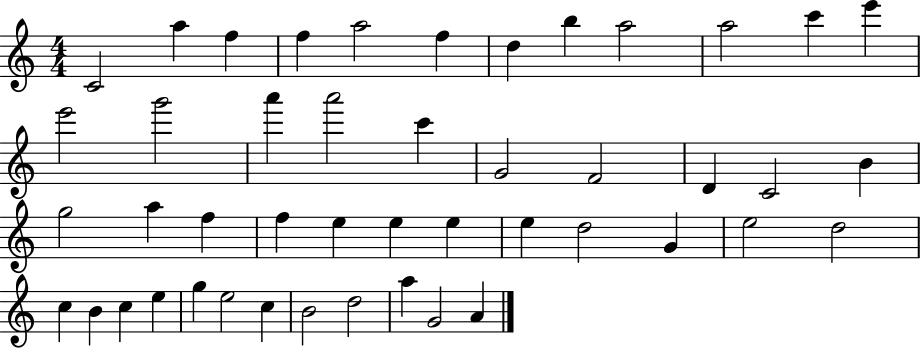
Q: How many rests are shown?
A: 0